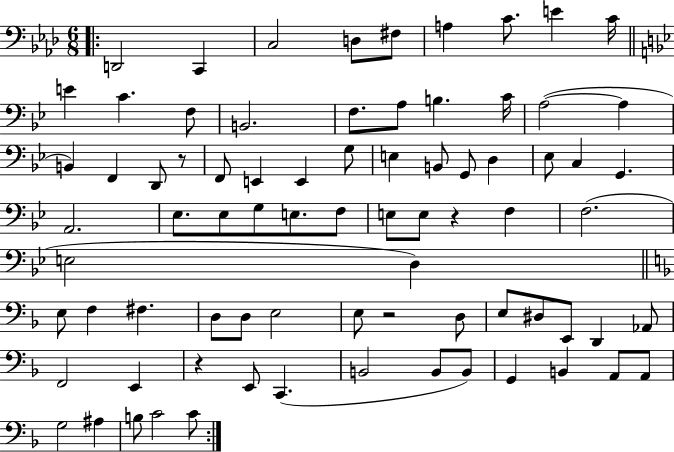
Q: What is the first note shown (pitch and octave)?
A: D2